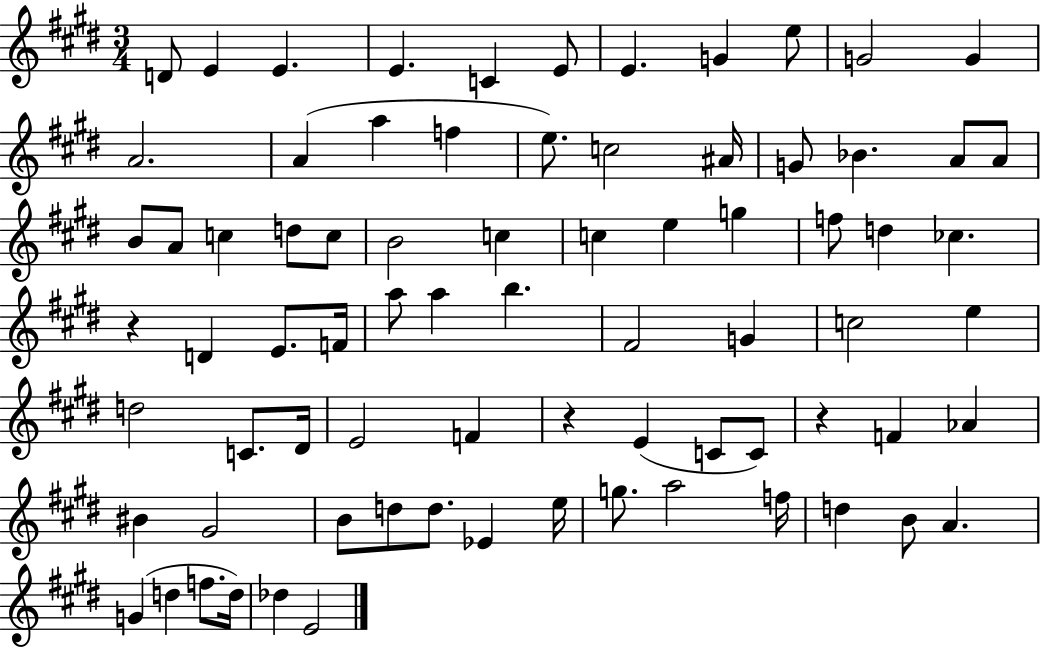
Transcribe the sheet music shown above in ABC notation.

X:1
T:
M:3/4
L:1/8
K:E
=D E2 E3 | E3 =C2 E | E3 =G2 e | =G4 =G2 |
A6 | (A2 a2 =f2 | e3/2) =c4 ^A/2 | =G _B3 A A |
B A =c2 =d =c | B4 =c2 | =c2 e2 =g2 | =f =d2 _c3 |
z2 =D2 E3/2 =F/2 | a a2 b3 | F4 =G2 | =c4 e2 |
=d4 =C3/2 ^D/2 | E4 =F2 | z2 (E2 =C =C) | z2 =F2 _A2 |
^B2 G4 | B =d =d3/2 _E2 =e/2 | =g3/2 a4 =f/2 | =d2 B A3 |
(=G2 =d2 =f3/2 =d/2) | _d2 E4 |]